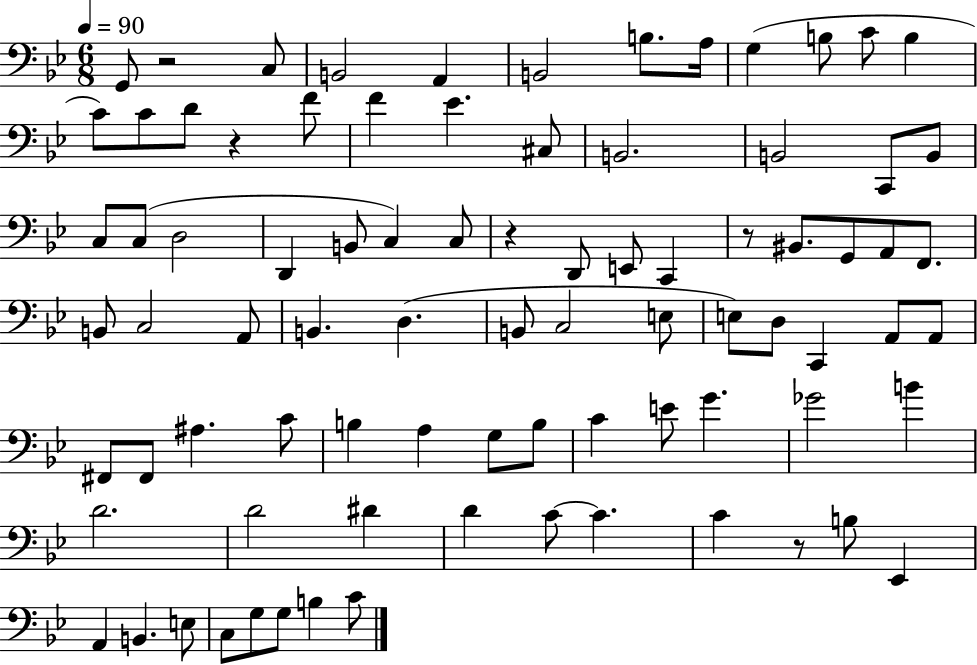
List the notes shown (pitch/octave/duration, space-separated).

G2/e R/h C3/e B2/h A2/q B2/h B3/e. A3/s G3/q B3/e C4/e B3/q C4/e C4/e D4/e R/q F4/e F4/q Eb4/q. C#3/e B2/h. B2/h C2/e B2/e C3/e C3/e D3/h D2/q B2/e C3/q C3/e R/q D2/e E2/e C2/q R/e B#2/e. G2/e A2/e F2/e. B2/e C3/h A2/e B2/q. D3/q. B2/e C3/h E3/e E3/e D3/e C2/q A2/e A2/e F#2/e F#2/e A#3/q. C4/e B3/q A3/q G3/e B3/e C4/q E4/e G4/q. Gb4/h B4/q D4/h. D4/h D#4/q D4/q C4/e C4/q. C4/q R/e B3/e Eb2/q A2/q B2/q. E3/e C3/e G3/e G3/e B3/q C4/e